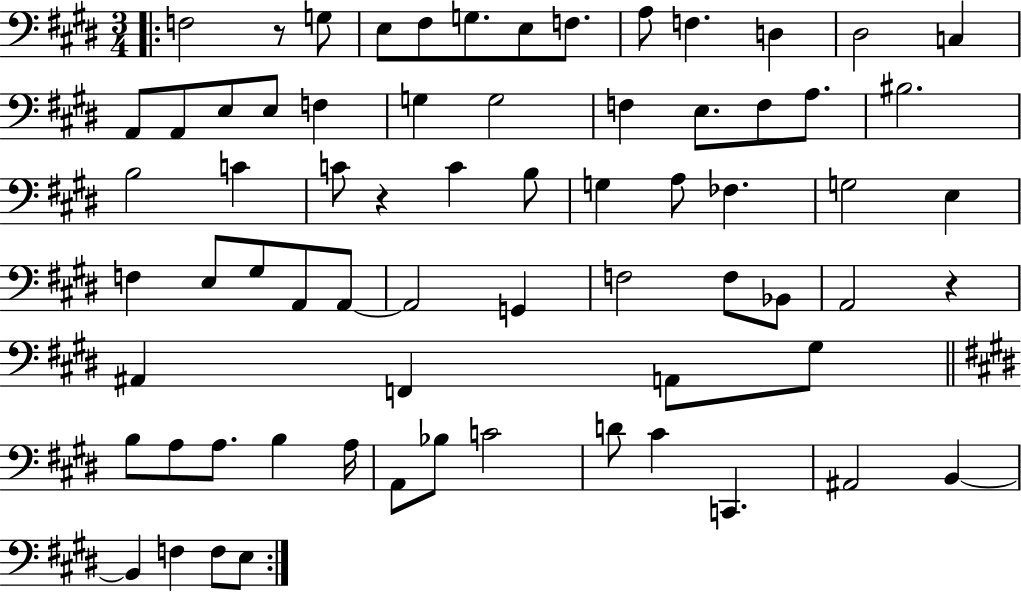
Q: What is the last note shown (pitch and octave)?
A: E3